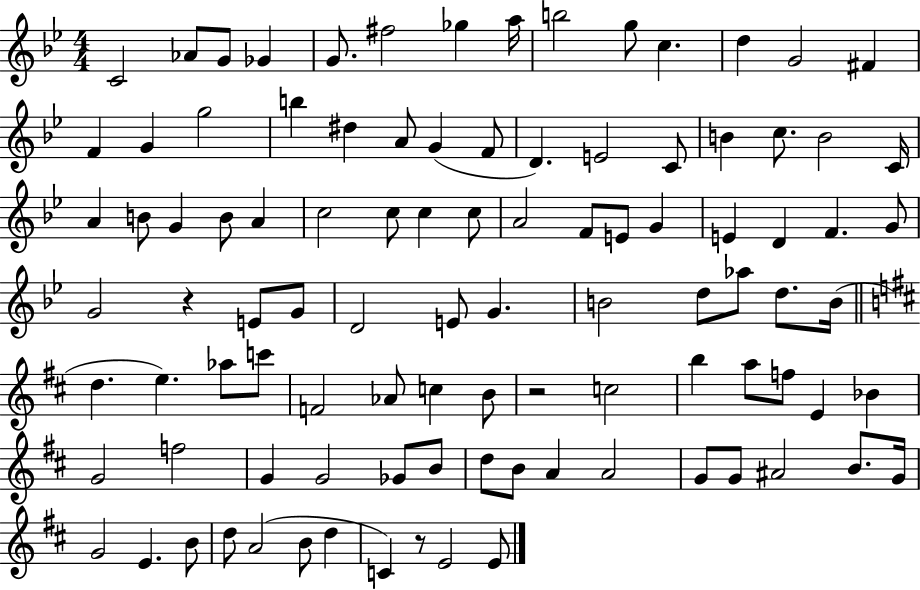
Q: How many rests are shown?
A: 3